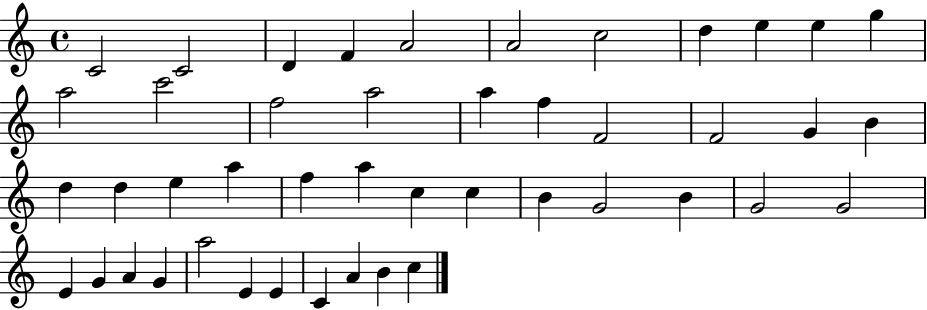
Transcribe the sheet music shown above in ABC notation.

X:1
T:
M:C
L:1/8
K:C
C4 C4 | D2 F2 A4 | A4 c4 | d2 e2 e2 g2 |
a4 c'4 | f4 a4 | a2 f2 F4 | F4 G2 B2 |
d2 d2 e2 a2 | f2 a2 c2 c2 | B2 G4 B2 | G4 G4 |
E2 G2 A2 G2 | a4 E2 E2 | C2 A2 B2 c2 |]